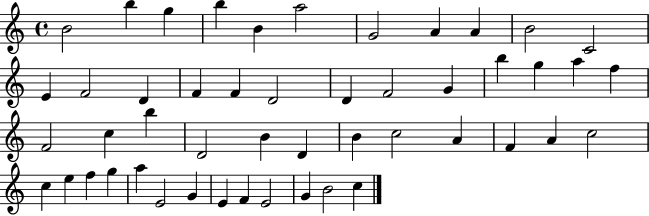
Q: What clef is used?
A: treble